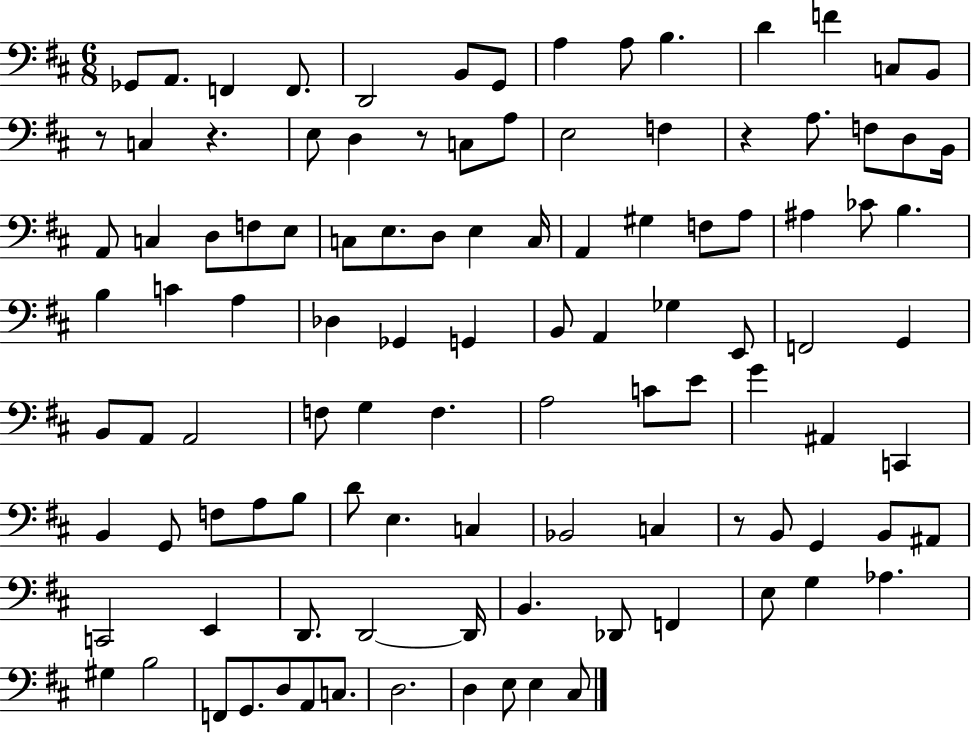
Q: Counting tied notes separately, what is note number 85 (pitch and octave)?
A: D2